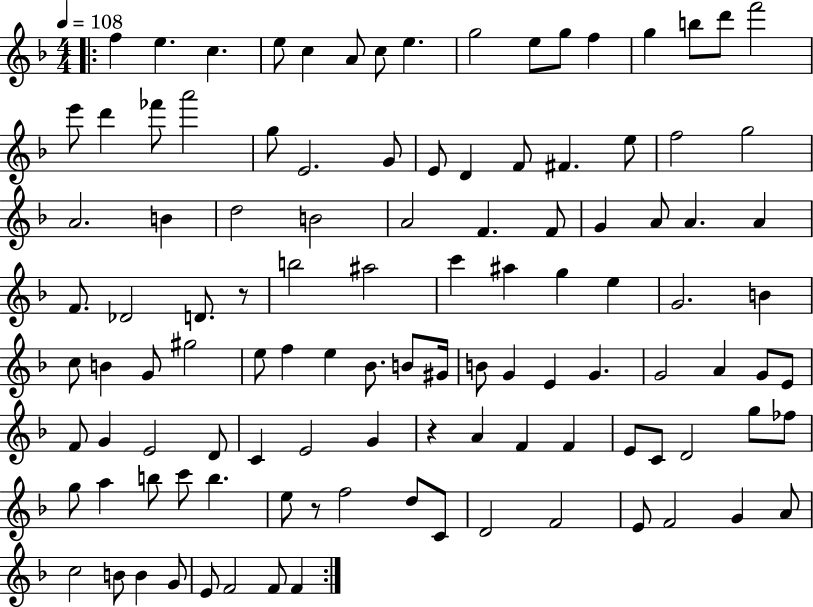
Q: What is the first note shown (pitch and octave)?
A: F5